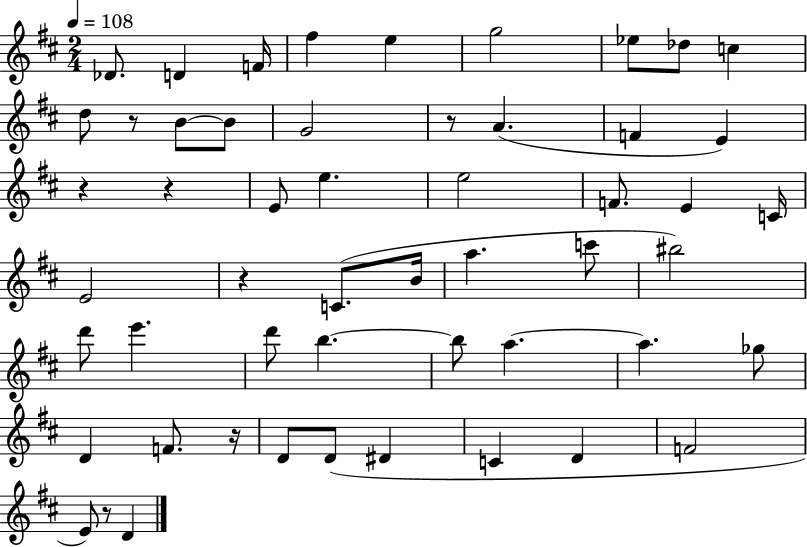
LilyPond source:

{
  \clef treble
  \numericTimeSignature
  \time 2/4
  \key d \major
  \tempo 4 = 108
  des'8. d'4 f'16 | fis''4 e''4 | g''2 | ees''8 des''8 c''4 | \break d''8 r8 b'8~ b'8 | g'2 | r8 a'4.( | f'4 e'4) | \break r4 r4 | e'8 e''4. | e''2 | f'8. e'4 c'16 | \break e'2 | r4 c'8.( b'16 | a''4. c'''8 | bis''2) | \break d'''8 e'''4. | d'''8 b''4.~ | b''8 a''4.~ | a''4. ges''8 | \break d'4 f'8. r16 | d'8 d'8( dis'4 | c'4 d'4 | f'2 | \break e'8) r8 d'4 | \bar "|."
}